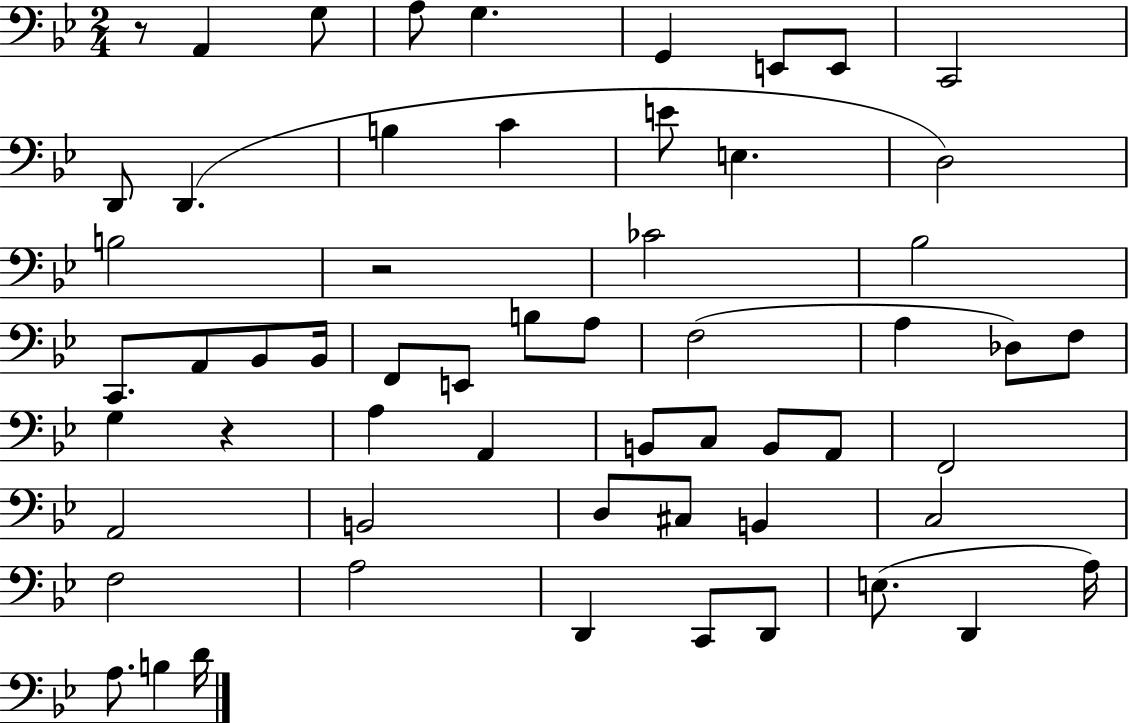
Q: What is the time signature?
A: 2/4